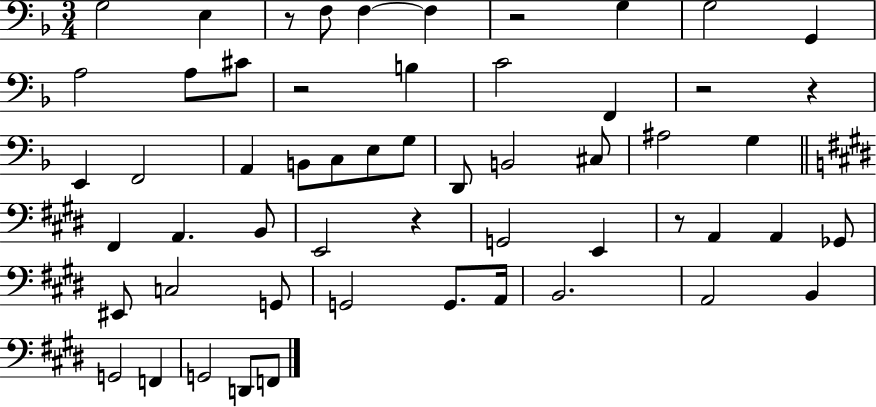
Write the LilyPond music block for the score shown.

{
  \clef bass
  \numericTimeSignature
  \time 3/4
  \key f \major
  g2 e4 | r8 f8 f4~ f4 | r2 g4 | g2 g,4 | \break a2 a8 cis'8 | r2 b4 | c'2 f,4 | r2 r4 | \break e,4 f,2 | a,4 b,8 c8 e8 g8 | d,8 b,2 cis8 | ais2 g4 | \break \bar "||" \break \key e \major fis,4 a,4. b,8 | e,2 r4 | g,2 e,4 | r8 a,4 a,4 ges,8 | \break eis,8 c2 g,8 | g,2 g,8. a,16 | b,2. | a,2 b,4 | \break g,2 f,4 | g,2 d,8 f,8 | \bar "|."
}